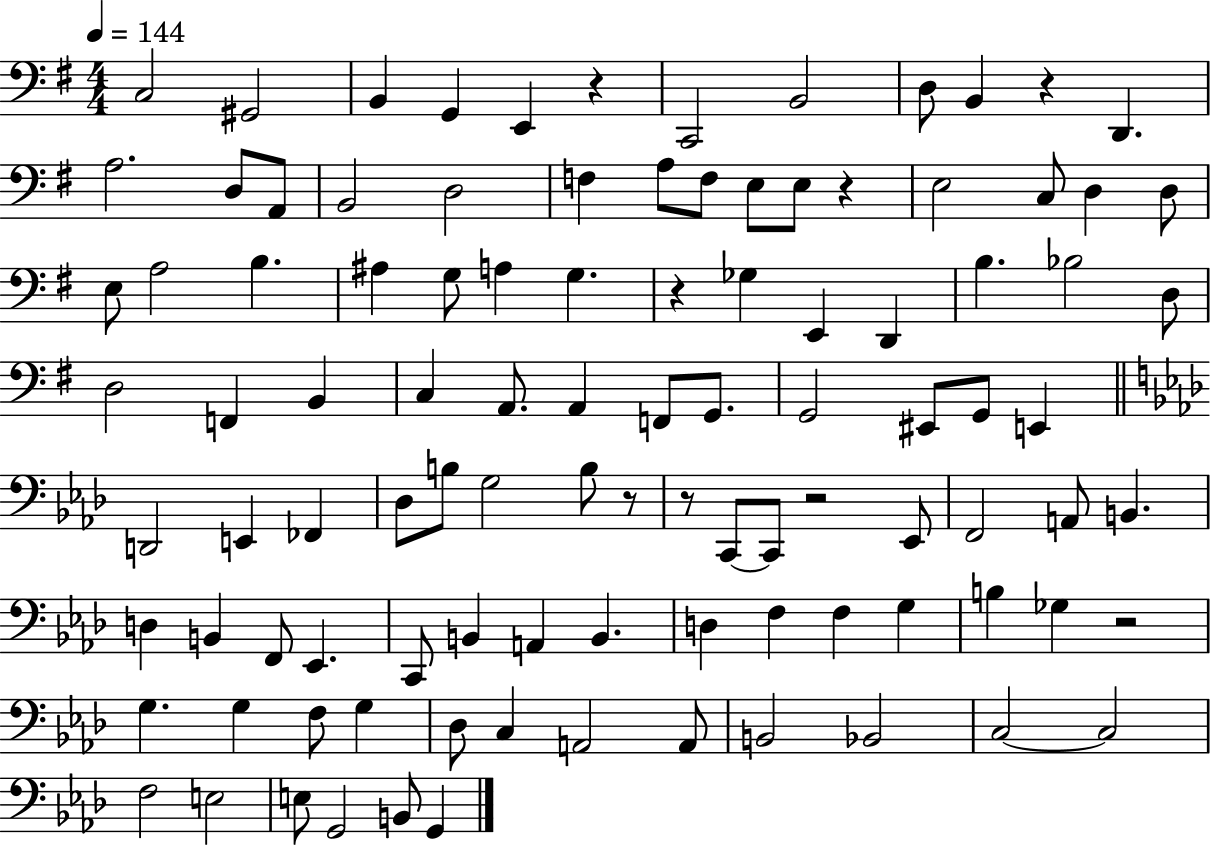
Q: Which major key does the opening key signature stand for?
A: G major